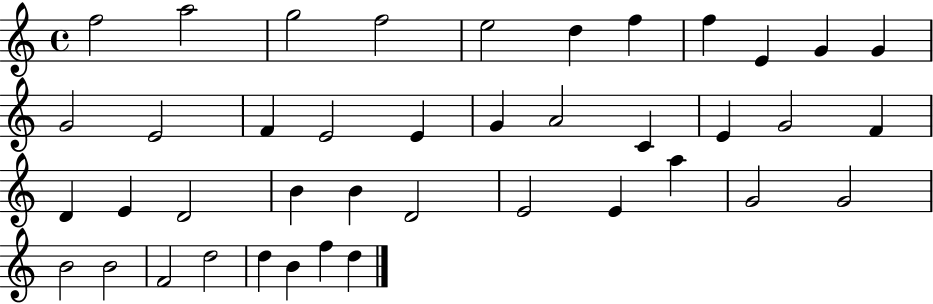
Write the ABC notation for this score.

X:1
T:
M:C
L:1/8
K:C
f4 a4 | g4 f4 | e4 d2 f2 | f2 E2 G2 G2 |
G4 E4 | F2 E4 E2 | G2 A4 C2 | E2 G4 F2 |
D2 E2 D4 | B2 B2 D4 | E4 E2 a2 | G4 G4 |
B4 B4 | F4 d4 | d2 B2 f2 d2 |]